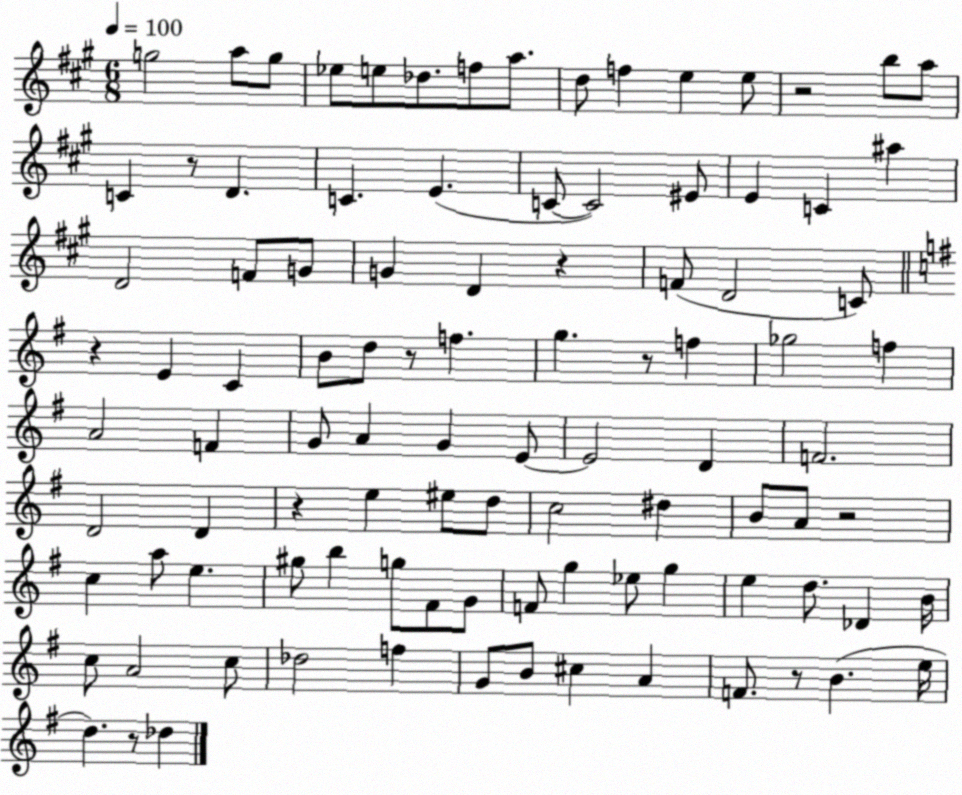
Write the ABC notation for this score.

X:1
T:
M:6/8
L:1/8
Q:1/4=100
K:A
=g4 a =g | _e =e _d3/2 =f a3/2 | d =f2 e2 e | z4 b a |
=C2 z D3 | =C3 (E3 | =C- =C4) ^E | E2 =C2 ^a2 |
D4 =F =G | =G2 D2 z2 | (=F D4 =C) ||
K:G
z2 E2 C2 | B d z =f3 | g3 z =f2 | _g4 =f2 |
A4 =F2 | G A2 G2 E- | E4 D2 | =F6 |
D4 D2 | z2 e2 ^e d | c4 ^d2 | B A z4 |
c2 a e3 | ^g b2 =g F =G | =F g2 _e g2 | e2 d3/2 _D2 B/2 |
c A4 c | _d4 =f2 | G B ^c2 A2 | =F3/2 z (B3 e/2 |
d3) z _d2 |]